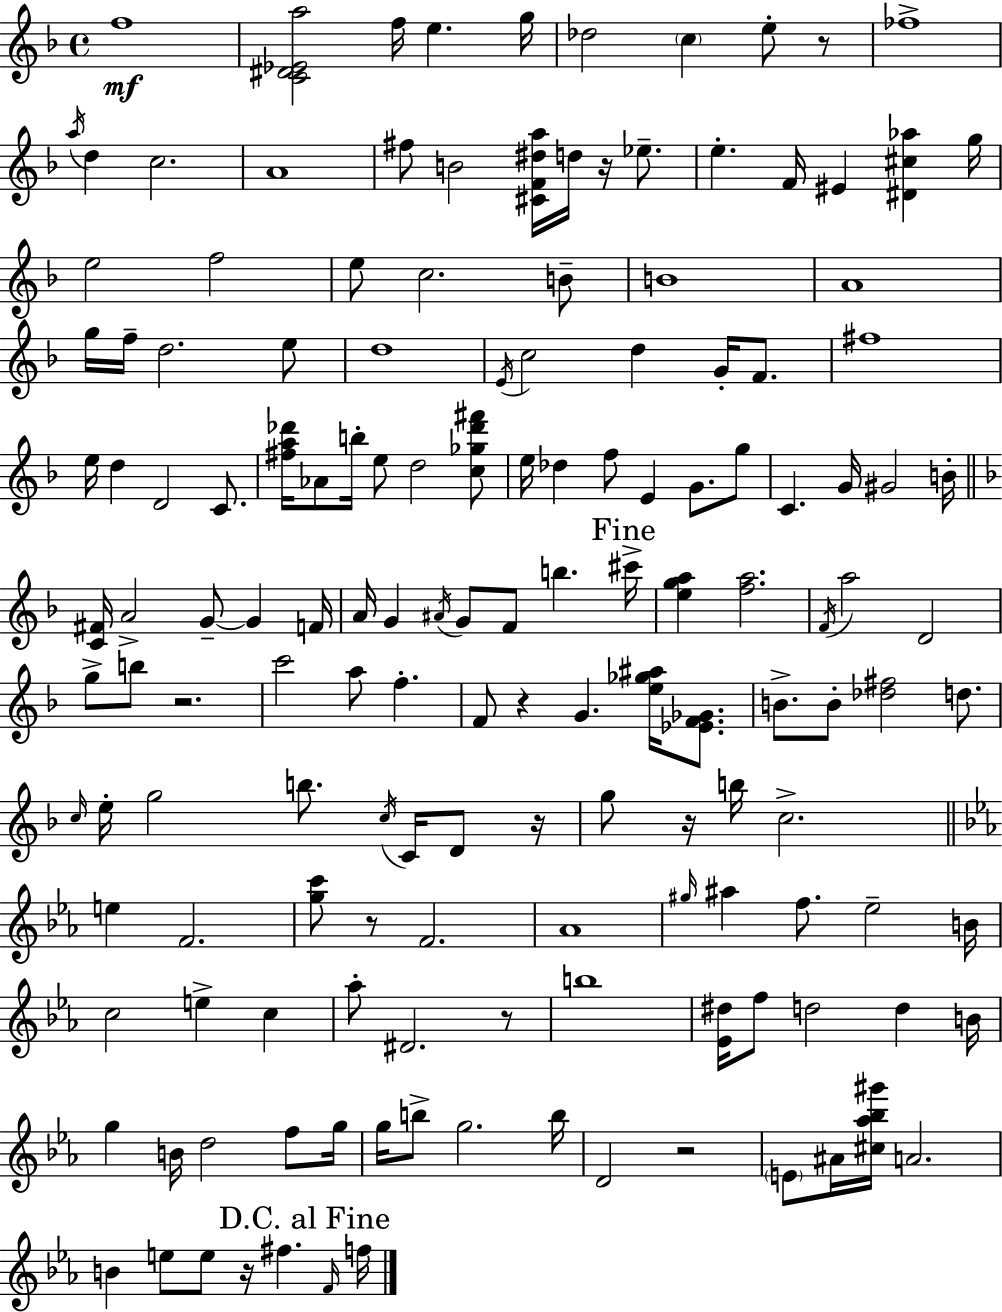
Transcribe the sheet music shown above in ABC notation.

X:1
T:
M:C
L:1/8
K:F
!mf!f8 | [C^D_Ea]4 f/2 =e3 g/2 | _d4 c2 .e z | !accent!_f8 |
{/a/2} d2 c6 | A8 | ^f =B4 [^C=F^da]/2 =d/2 z/2 !tenuto!_e3/2 | .e3 F/2 ^E2 [^D^c_a]2 g/2 |
e4 f4 | e c6 !tenuto!=B | =B8 | A8 |
g/2 !tenuto!f/2 d6 e | d8 | {/E/2} c4 d2 .G/2 F3/2 | ^f8 |
e/2 d2 D4 C3/2 | [^fa_d']/2 _A .=b/2 e =d4 [c_g_d'^f'] | e/2 _d2 f E2 G3/2 g | C3 G/2 ^G4 .=B/2 ||
K:Dm
[C^F]/2 !accent!A4 !tenuto!G- G2 =F/2 | A/2 G2 {/^A/2} G F =b3 !accent!^c'/2 "^Fine"| [ega]2 [fa]6 | {/F/2} a4 D4 |
!accent!g =b z6 | c'4 a .f3 | F z2 G3 [e_g^a]/2 [_EF_G]3/2 | !accent!=B3/2 .=B [_d^f]4 =d3/2 |
{c/2} .e/2 g4 =b3/2 {/c/2} C/2 D z/2 | g z/2 =b/2 !accent!c6 ||
K:Cm
=e2 F6 | [gc'] z F6 | A8 | {^g/2} ^a2 f3/2 !tenuto!e4 =B/2 |
c4 !accent!=e2 c2 | .a ^D6 z | =b8 | [E^d]/2 f =d4 =d2 =B/2 |
g2 =B/2 d4 f g/2 | g/2 !accent!=b g6 =b/2 | D4 z4 | =E ^A/2 [^c_ab^g']/2 =A6 |
=B2 =e =e z/2 ^f3 {=F/2} =f/2 "^D.C. al Fine"|]